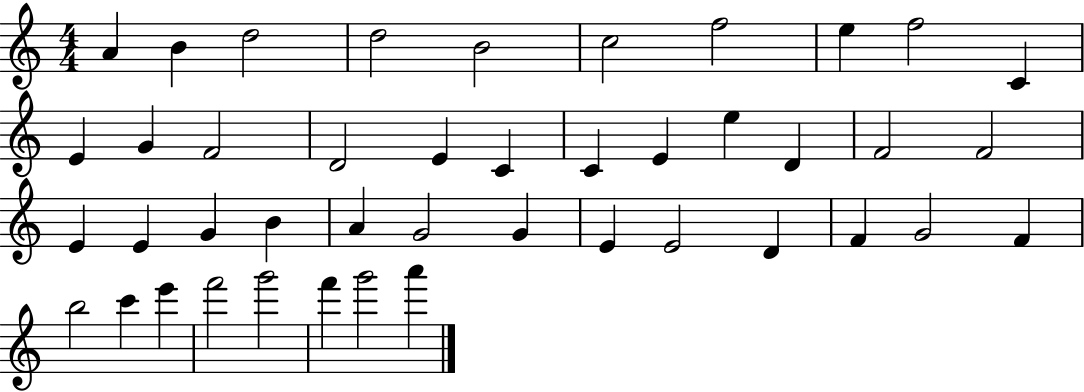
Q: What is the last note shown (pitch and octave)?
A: A6